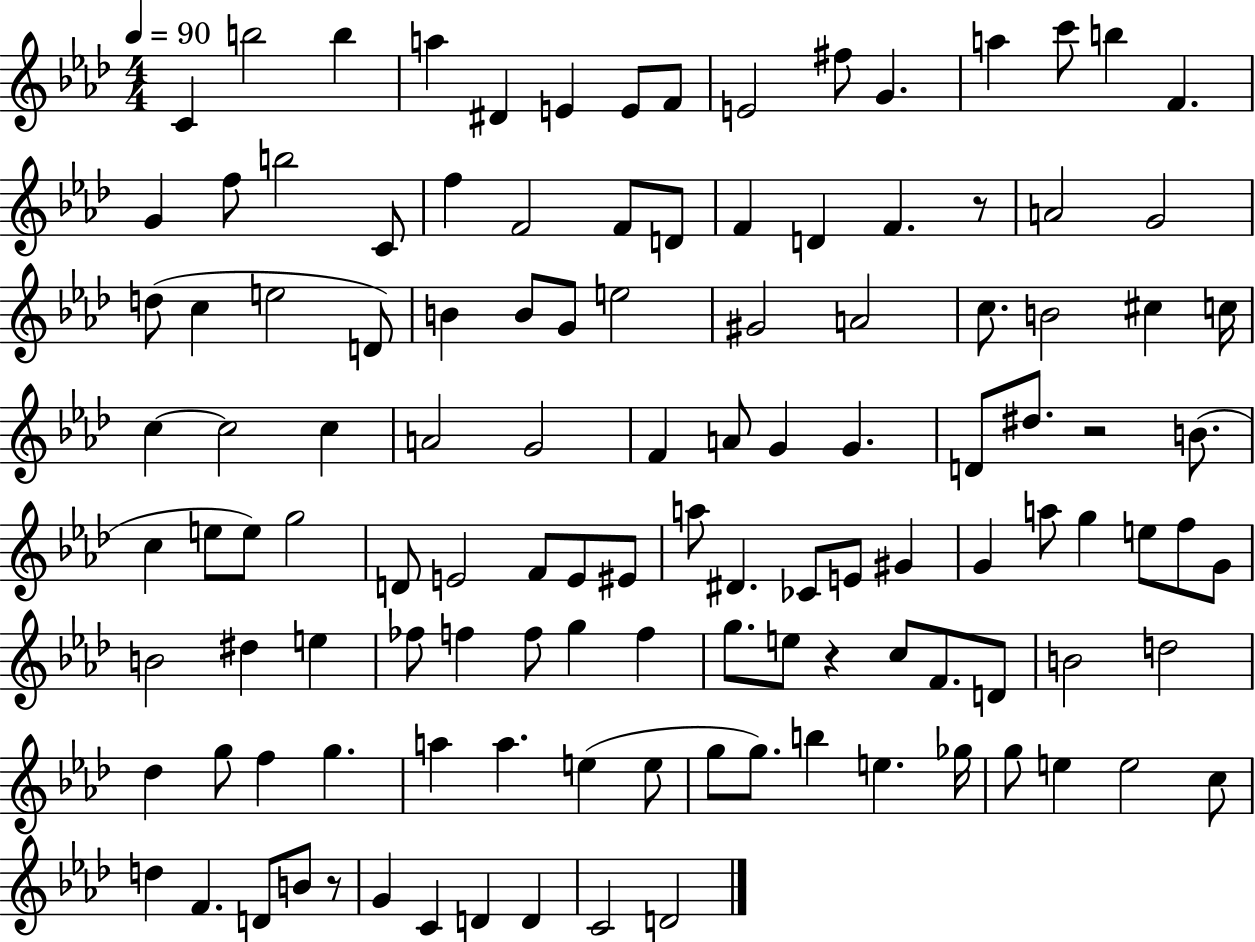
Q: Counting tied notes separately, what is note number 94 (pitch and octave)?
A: A5